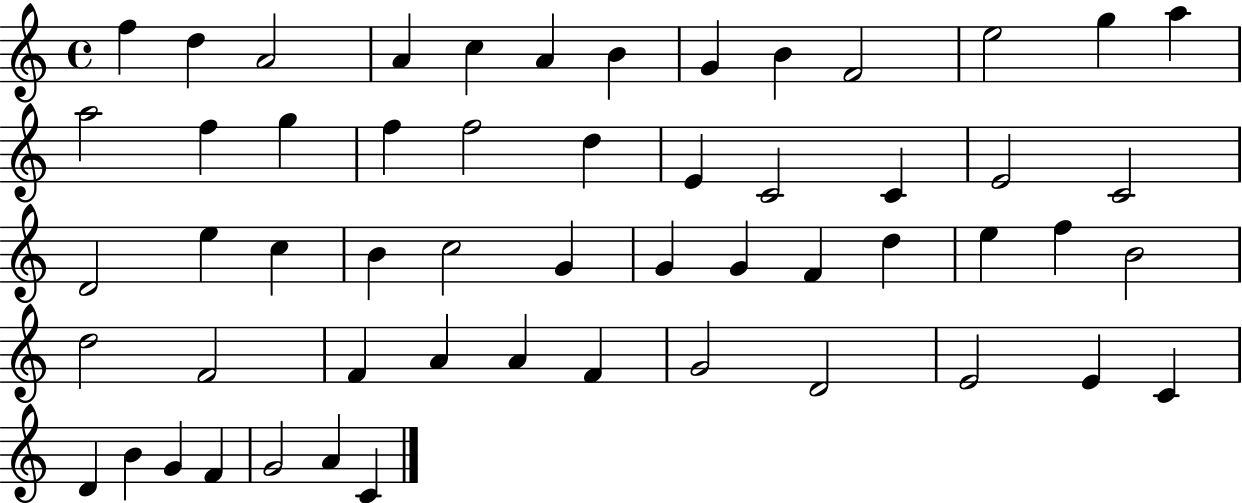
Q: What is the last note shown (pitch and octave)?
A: C4